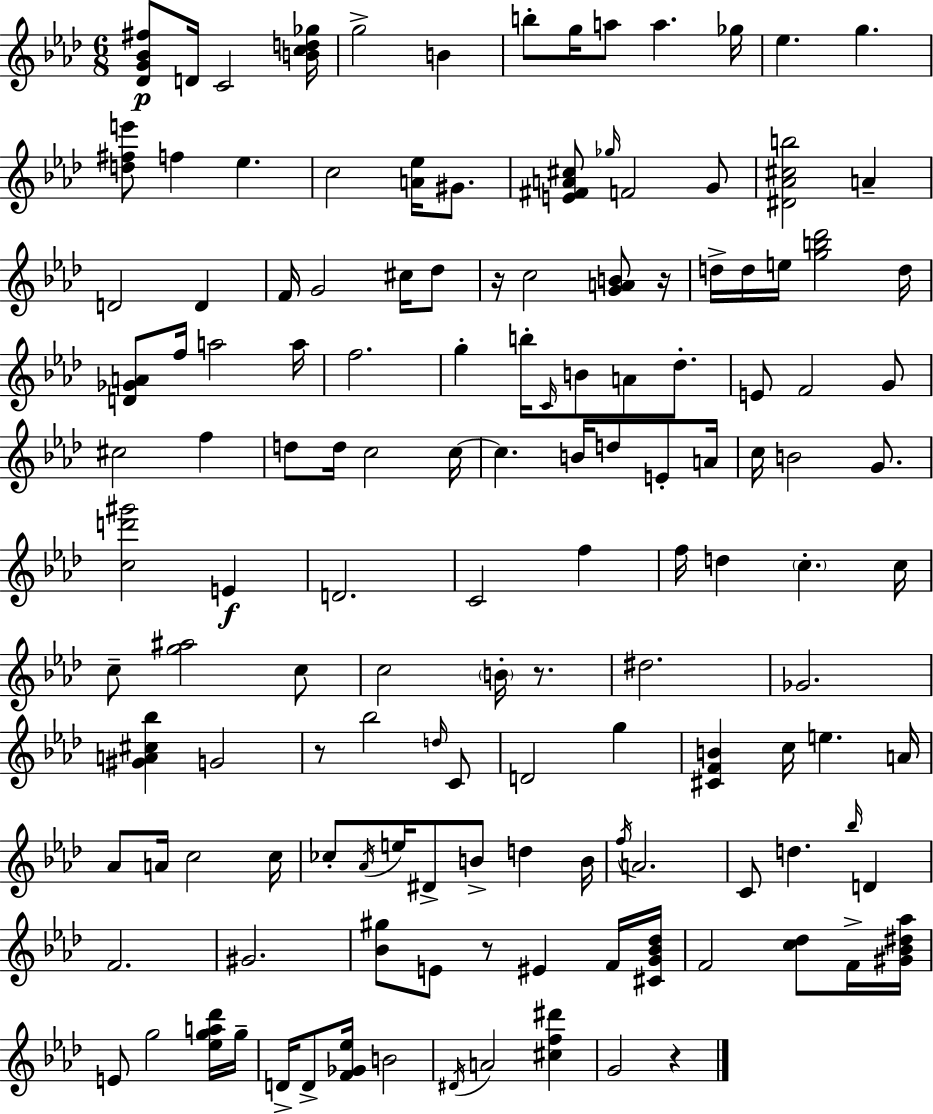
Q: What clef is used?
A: treble